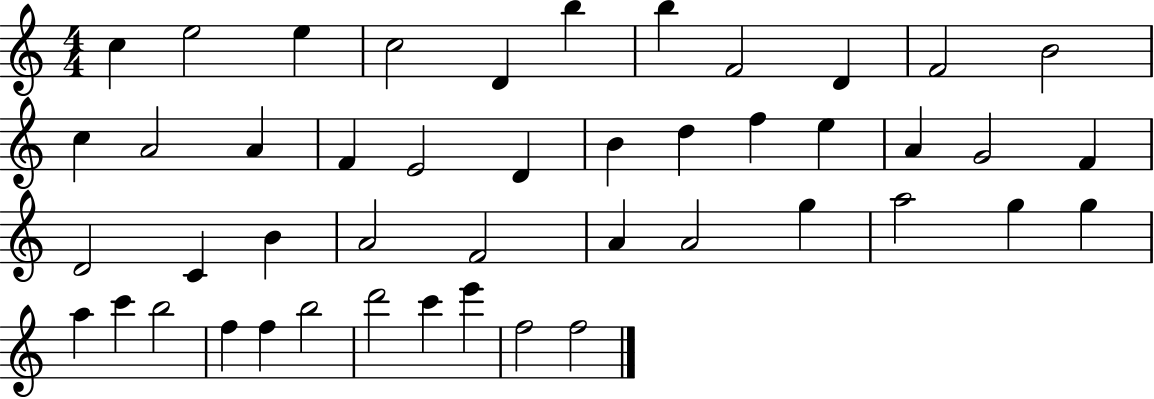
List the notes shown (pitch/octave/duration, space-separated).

C5/q E5/h E5/q C5/h D4/q B5/q B5/q F4/h D4/q F4/h B4/h C5/q A4/h A4/q F4/q E4/h D4/q B4/q D5/q F5/q E5/q A4/q G4/h F4/q D4/h C4/q B4/q A4/h F4/h A4/q A4/h G5/q A5/h G5/q G5/q A5/q C6/q B5/h F5/q F5/q B5/h D6/h C6/q E6/q F5/h F5/h